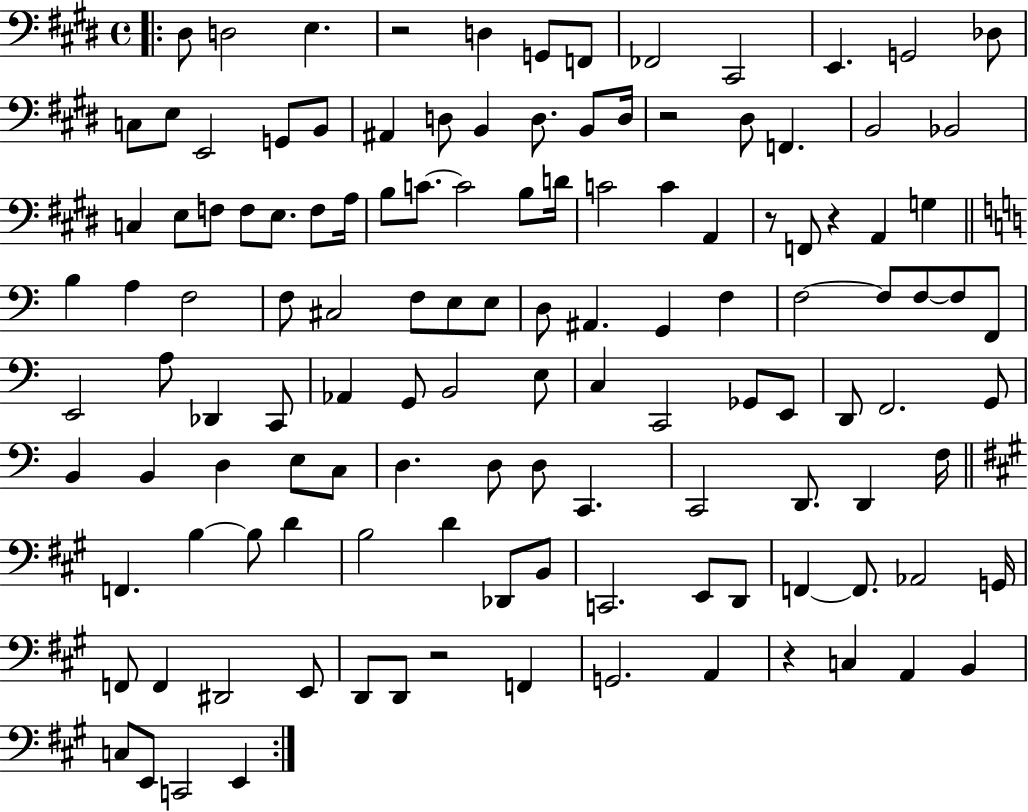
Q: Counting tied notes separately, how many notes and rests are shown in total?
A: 126